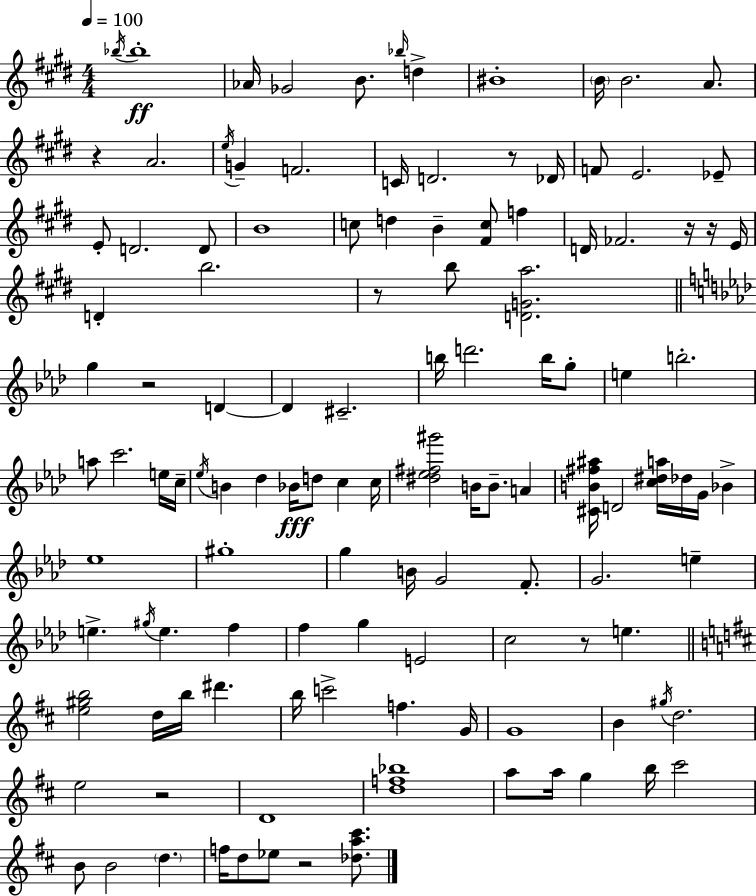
{
  \clef treble
  \numericTimeSignature
  \time 4/4
  \key e \major
  \tempo 4 = 100
  \acciaccatura { bes''16 }\ff bes''1-. | aes'16 ges'2 b'8. \grace { bes''16 } d''4-> | bis'1-. | \parenthesize b'16 b'2. a'8. | \break r4 a'2. | \acciaccatura { e''16 } g'4-- f'2. | c'16 d'2. r8 des'16 | f'8 e'2. ees'8-- | \break e'8-. d'2. d'8 | b'1 | c''8 d''4 b'4-- <fis' c''>8 f''4 | d'16 fes'2. r16 r16 e'16 | \break d'4-. b''2. | r8 b''8 <d' g' a''>2. | \bar "||" \break \key aes \major g''4 r2 d'4~ | d'4 cis'2.-- | b''16 d'''2. b''16 g''8-. | e''4 b''2.-. | \break a''8 c'''2. e''16 c''16-- | \acciaccatura { ees''16 } b'4 des''4 bes'16\fff d''8 c''4 c''16 | <dis'' ees'' fis'' gis'''>2 b'16 b'8.-- a'4 | <cis' b' fis'' ais''>16 d'2 <c'' dis'' a''>16 des''16 g'16 bes'4-> | \break ees''1 | gis''1-. | g''4 b'16 g'2 f'8.-. | g'2. e''4-- | \break e''4.-> \acciaccatura { gis''16 } e''4. f''4 | f''4 g''4 e'2 | c''2 r8 e''4. | \bar "||" \break \key b \minor <e'' gis'' b''>2 d''16 b''16 dis'''4. | b''16 c'''2-> f''4. g'16 | g'1 | b'4 \acciaccatura { gis''16 } d''2. | \break e''2 r2 | d'1 | <d'' f'' bes''>1 | a''8 a''16 g''4 b''16 cis'''2 | \break b'8 b'2 \parenthesize d''4. | f''16 d''8 ees''8 r2 <des'' a'' cis'''>8. | \bar "|."
}